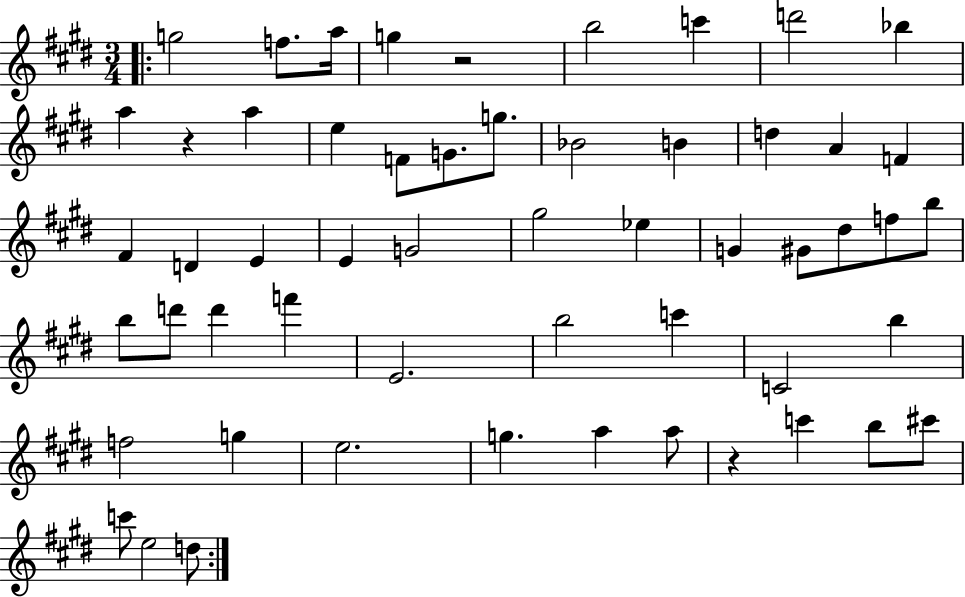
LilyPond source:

{
  \clef treble
  \numericTimeSignature
  \time 3/4
  \key e \major
  \repeat volta 2 { \bar ".|:" g''2 f''8. a''16 | g''4 r2 | b''2 c'''4 | d'''2 bes''4 | \break a''4 r4 a''4 | e''4 f'8 g'8. g''8. | bes'2 b'4 | d''4 a'4 f'4 | \break fis'4 d'4 e'4 | e'4 g'2 | gis''2 ees''4 | g'4 gis'8 dis''8 f''8 b''8 | \break b''8 d'''8 d'''4 f'''4 | e'2. | b''2 c'''4 | c'2 b''4 | \break f''2 g''4 | e''2. | g''4. a''4 a''8 | r4 c'''4 b''8 cis'''8 | \break c'''8 e''2 d''8 | }
}